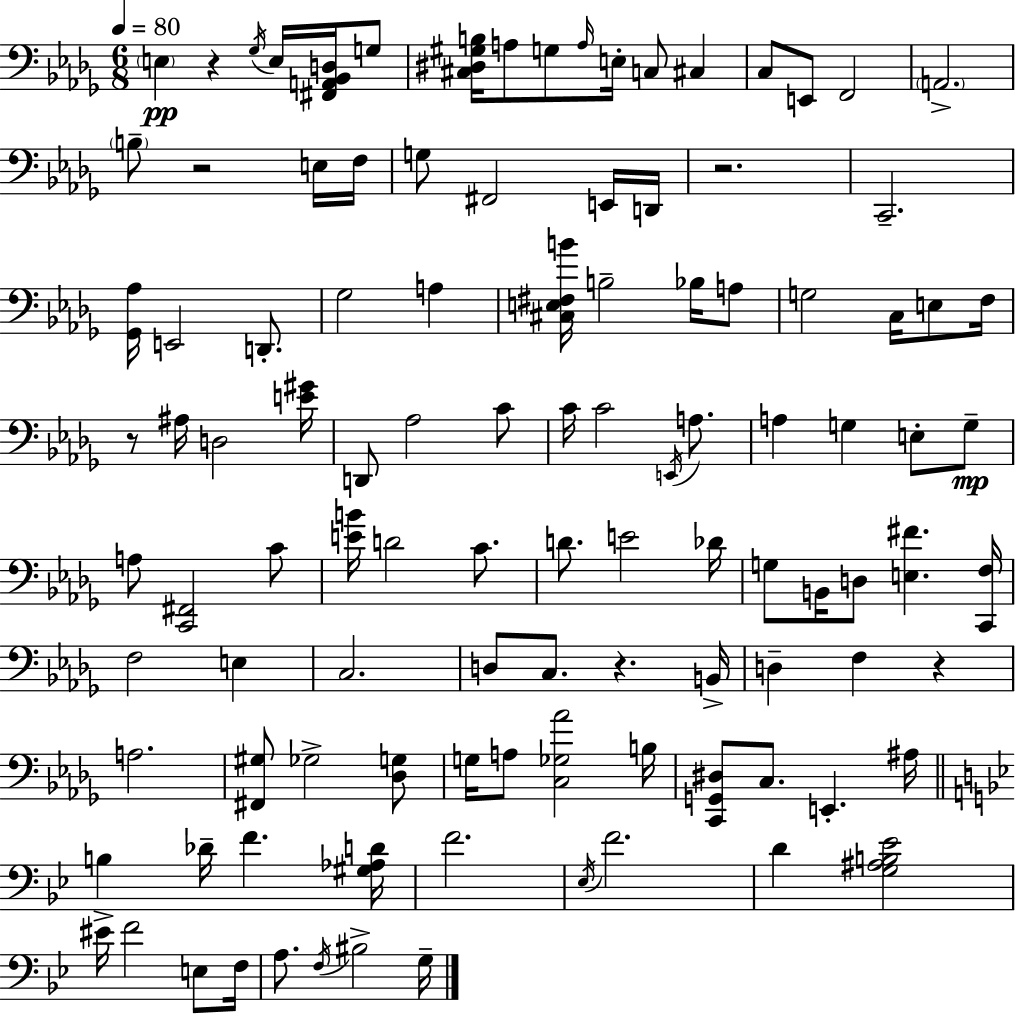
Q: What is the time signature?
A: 6/8